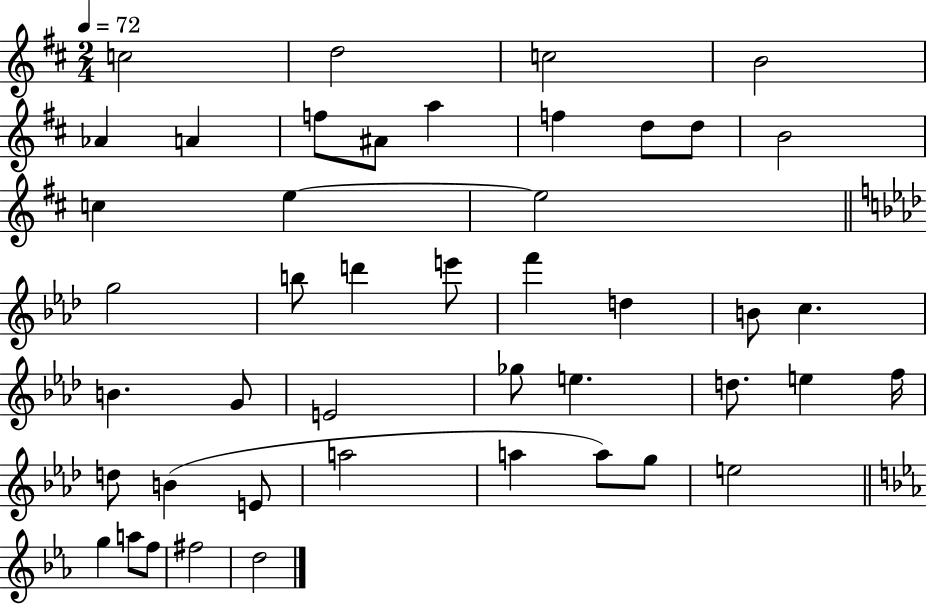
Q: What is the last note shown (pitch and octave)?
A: D5